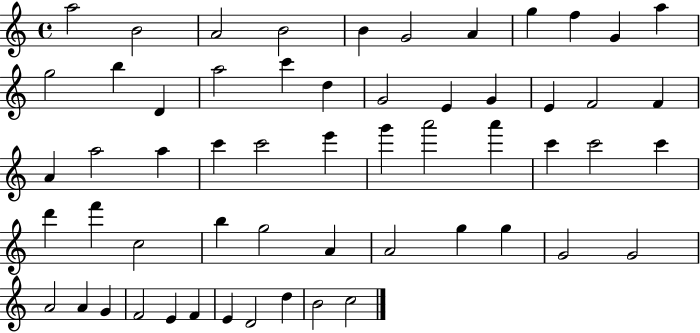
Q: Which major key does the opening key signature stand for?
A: C major